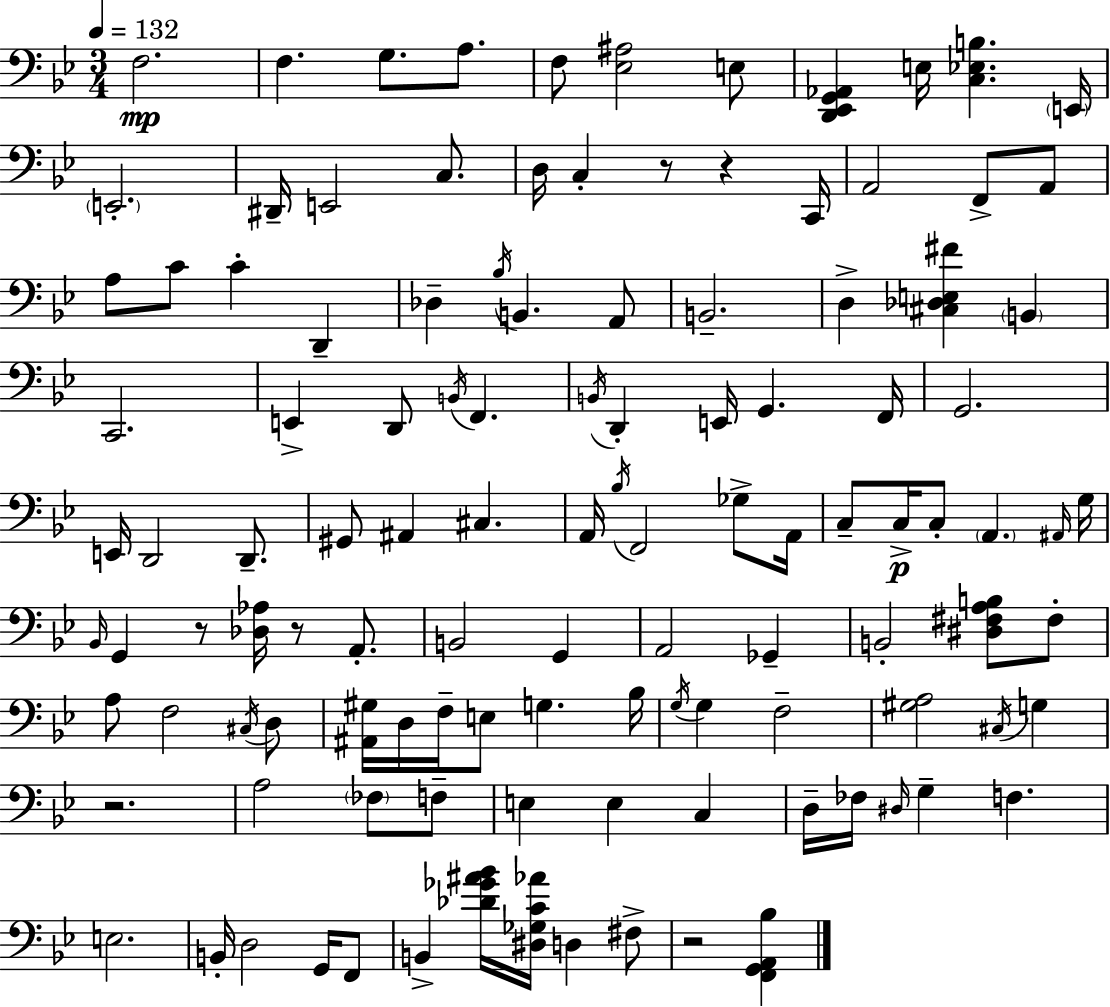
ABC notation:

X:1
T:
M:3/4
L:1/8
Q:1/4=132
K:Bb clef=bass
!mp!F,6 | F,3 G,3/2 A,3/2 | F, [E,^A,]4 =E, | [D,,E,,G,,_A,,]2 =E,/2 [C,_E,=B,]3 =E,,/2 |
.=E,,6 | !tenuto!^D,,/2 =E,,4 C,3/2 | D,/2 .C,2 z z2 C,,/2 | A,,4 !accent!F,, A,, |
A, C .C2 !tenuto!D,,2 | !tenuto!_D,2 {/B,/2} =B,,3 A,, | !tenuto!=B,,6 | !accent!D,2 [^C,_D,=E,^F]2 =B,,2 |
C,,6 | !accent!=E,,2 D,, {/=B,,/2} F,,3 | {/=B,,/2} .D,,2 =E,,/2 G,,3 F,,/2 | G,,6 |
=E,,/2 D,,4 !tenuto!D,,3/2 | ^G,, ^A,,2 ^C,3 | A,,/2 {/B,/2} F,,4 !accent!_G, A,,/2 | !tenuto!C, !p!!accent!C,/2 .C, A,,3 {^A,,/2} G,/2 |
{B,,/2} G,,2 z [_D,_A,]/2 z .=A,,3/2 | =B,,4 G,,2 | A,,4 !tenuto!_G,,2 | .=B,,4 [^D,^F,A,=B,] .^F, |
A, F,4 {/^C,/2} D, | [^A,,^G,]/2 D,/2 !tenuto!F,/2 =E, =G,3 B,/2 | {/G,/2} G,2 !tenuto!F,4 | [^G,A,]4 {/^C,/2} =G,2 |
z6 | A,4 _F, !tenuto!=F, | =E,2 =E,2 C,2 | !tenuto!D,/2 _F,/2 {^D,/2} !tenuto!G,2 =F,3 |
=E,6 | .=B,,/2 D,4 G,,/2 F,, | !accent!=B,,2 [_D_G^A_B]/2 [^D,_G,C_A]/2 =D,2 !accent!^F, | z4 [F,,G,,A,,B,]2 |]